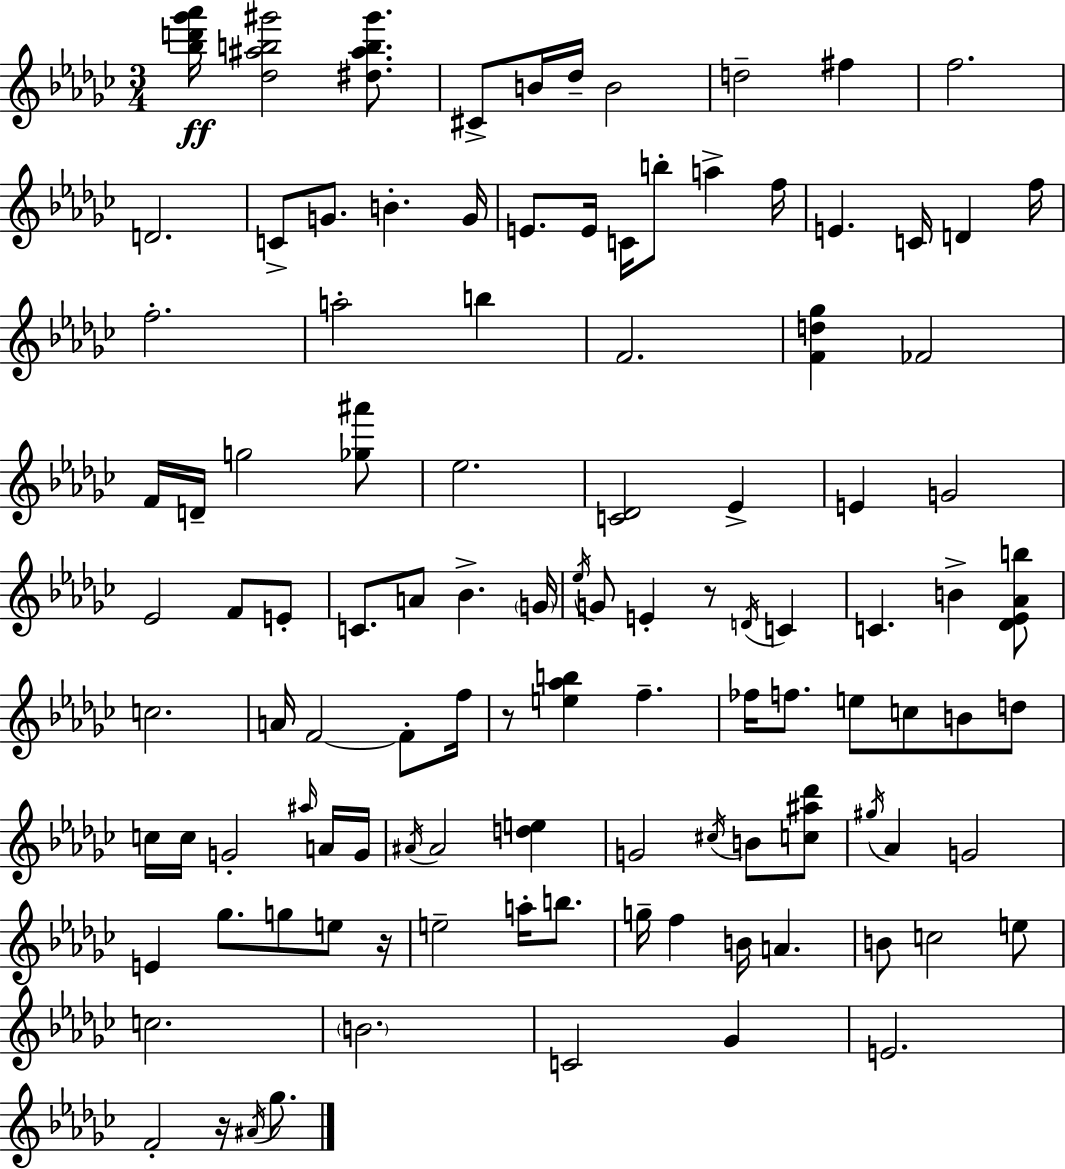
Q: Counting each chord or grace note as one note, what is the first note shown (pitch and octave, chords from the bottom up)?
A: [Bb5,D6,Gb6,Ab6]